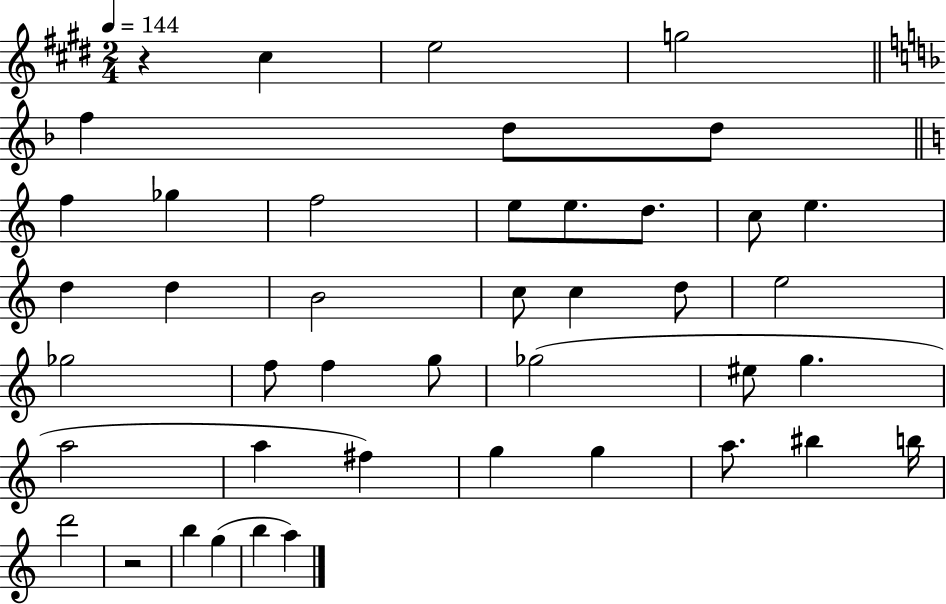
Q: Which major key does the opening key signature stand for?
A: E major